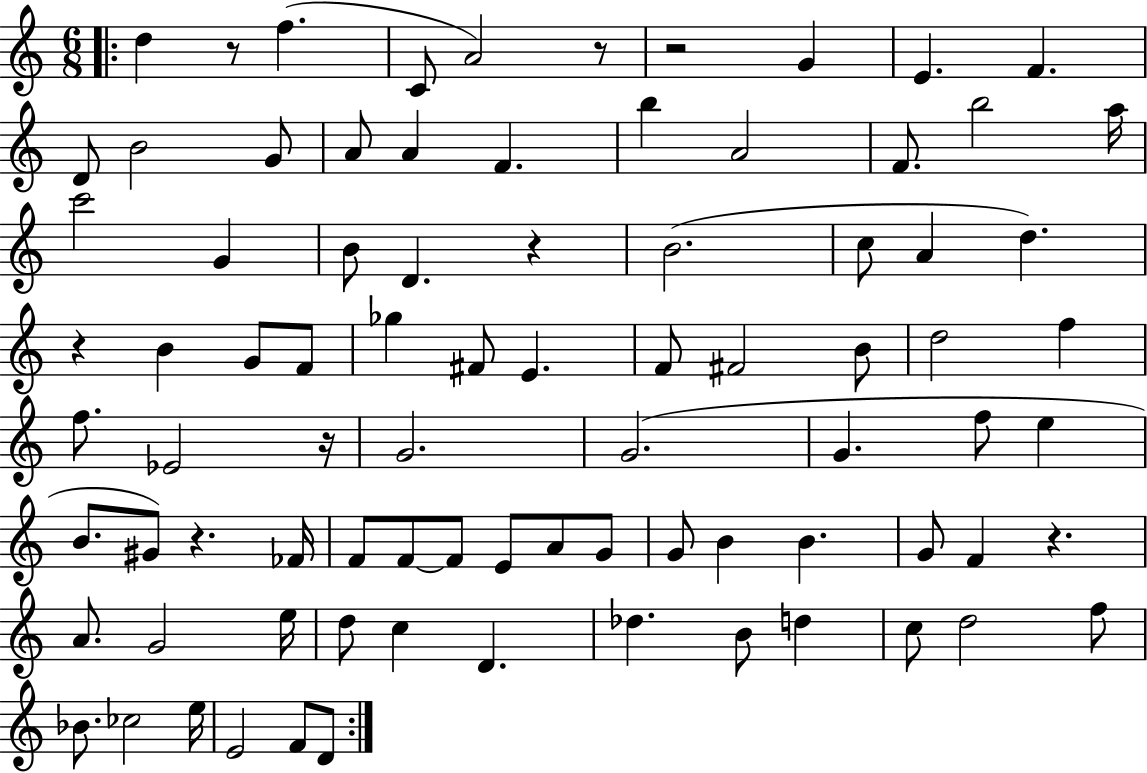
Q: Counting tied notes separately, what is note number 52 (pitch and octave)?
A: A4